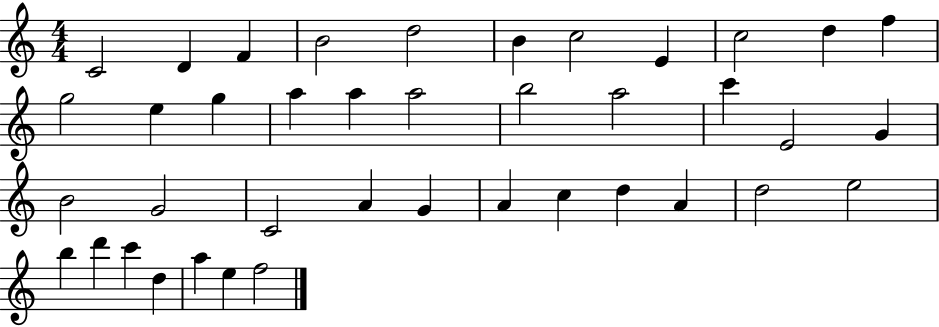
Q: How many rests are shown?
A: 0